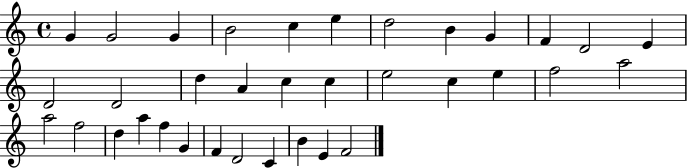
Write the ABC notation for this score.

X:1
T:
M:C
L:1/8
K:C
G2 G4 G2 | B4 c2 e2 | d4 B2 G2 | F2 D4 E2 |
D4 D4 | d2 A2 c2 c2 | e4 c2 e2 | f4 a4 |
a4 f4 | d2 a2 f2 G2 | F2 D4 C2 | B2 E2 F4 |]